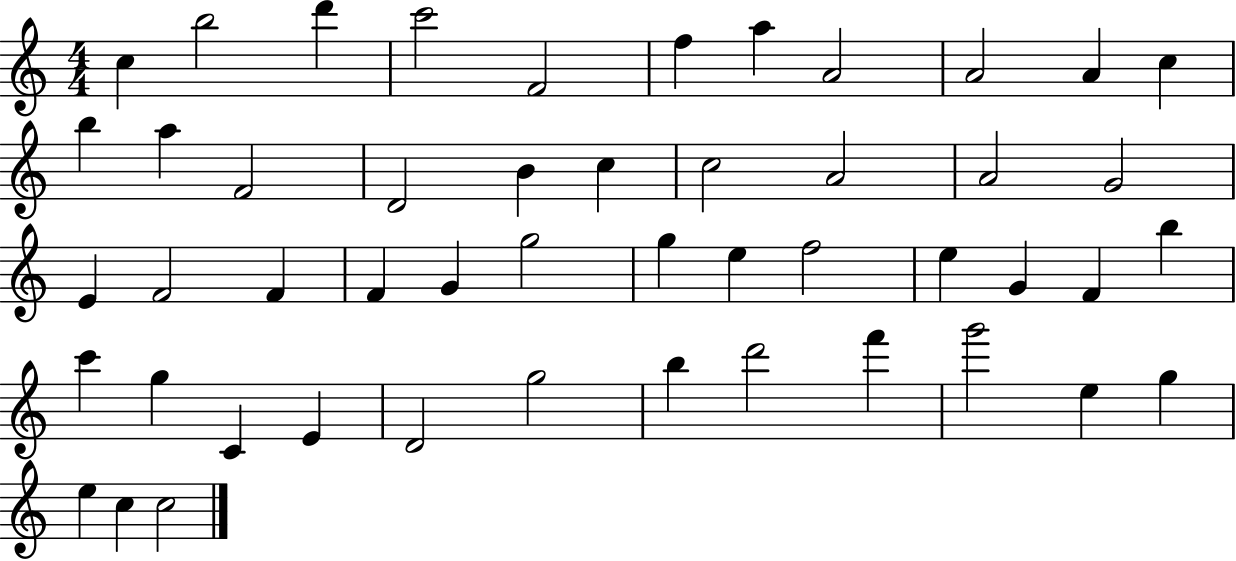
C5/q B5/h D6/q C6/h F4/h F5/q A5/q A4/h A4/h A4/q C5/q B5/q A5/q F4/h D4/h B4/q C5/q C5/h A4/h A4/h G4/h E4/q F4/h F4/q F4/q G4/q G5/h G5/q E5/q F5/h E5/q G4/q F4/q B5/q C6/q G5/q C4/q E4/q D4/h G5/h B5/q D6/h F6/q G6/h E5/q G5/q E5/q C5/q C5/h